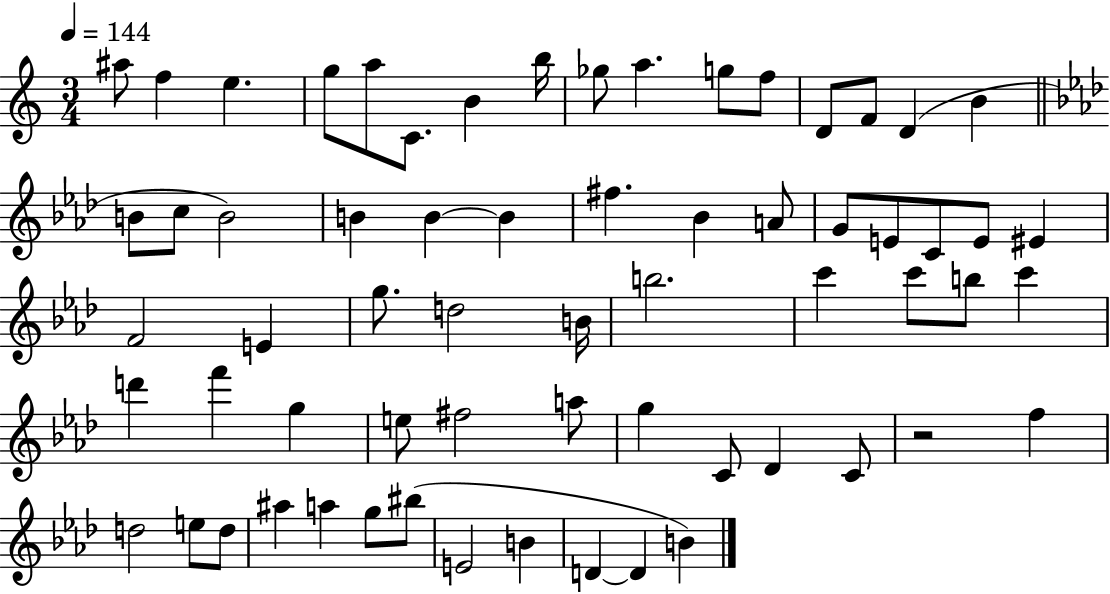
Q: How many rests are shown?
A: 1